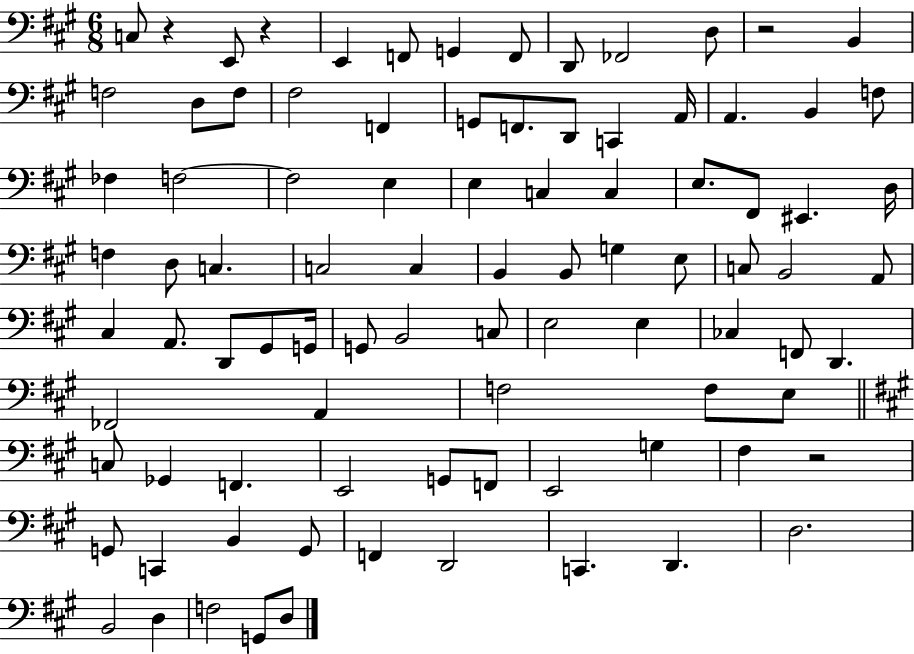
C3/e R/q E2/e R/q E2/q F2/e G2/q F2/e D2/e Fb2/h D3/e R/h B2/q F3/h D3/e F3/e F#3/h F2/q G2/e F2/e. D2/e C2/q A2/s A2/q. B2/q F3/e Fb3/q F3/h F3/h E3/q E3/q C3/q C3/q E3/e. F#2/e E#2/q. D3/s F3/q D3/e C3/q. C3/h C3/q B2/q B2/e G3/q E3/e C3/e B2/h A2/e C#3/q A2/e. D2/e G#2/e G2/s G2/e B2/h C3/e E3/h E3/q Cb3/q F2/e D2/q. Fb2/h A2/q F3/h F3/e E3/e C3/e Gb2/q F2/q. E2/h G2/e F2/e E2/h G3/q F#3/q R/h G2/e C2/q B2/q G2/e F2/q D2/h C2/q. D2/q. D3/h. B2/h D3/q F3/h G2/e D3/e